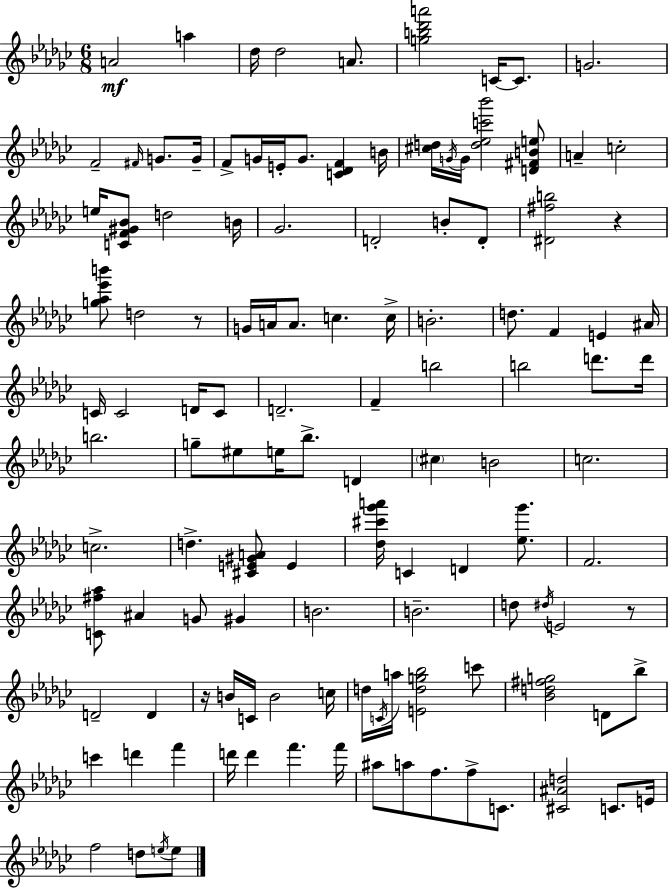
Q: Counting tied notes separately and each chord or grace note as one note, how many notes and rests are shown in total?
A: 121